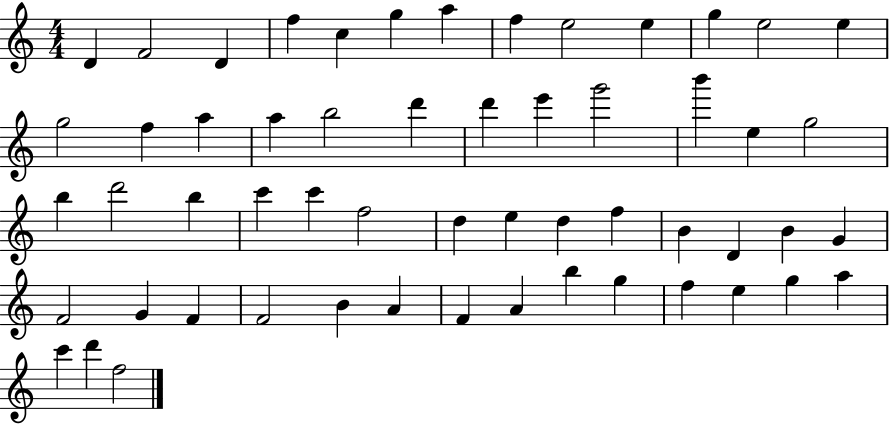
{
  \clef treble
  \numericTimeSignature
  \time 4/4
  \key c \major
  d'4 f'2 d'4 | f''4 c''4 g''4 a''4 | f''4 e''2 e''4 | g''4 e''2 e''4 | \break g''2 f''4 a''4 | a''4 b''2 d'''4 | d'''4 e'''4 g'''2 | b'''4 e''4 g''2 | \break b''4 d'''2 b''4 | c'''4 c'''4 f''2 | d''4 e''4 d''4 f''4 | b'4 d'4 b'4 g'4 | \break f'2 g'4 f'4 | f'2 b'4 a'4 | f'4 a'4 b''4 g''4 | f''4 e''4 g''4 a''4 | \break c'''4 d'''4 f''2 | \bar "|."
}